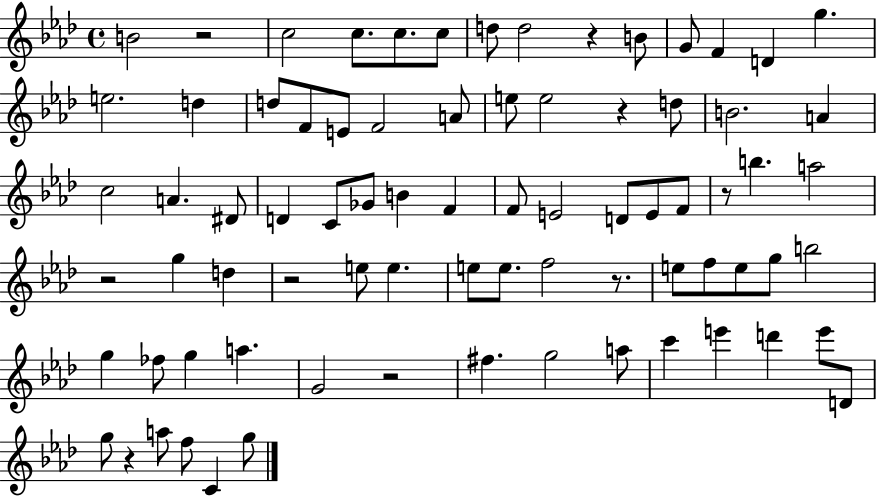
B4/h R/h C5/h C5/e. C5/e. C5/e D5/e D5/h R/q B4/e G4/e F4/q D4/q G5/q. E5/h. D5/q D5/e F4/e E4/e F4/h A4/e E5/e E5/h R/q D5/e B4/h. A4/q C5/h A4/q. D#4/e D4/q C4/e Gb4/e B4/q F4/q F4/e E4/h D4/e E4/e F4/e R/e B5/q. A5/h R/h G5/q D5/q R/h E5/e E5/q. E5/e E5/e. F5/h R/e. E5/e F5/e E5/e G5/e B5/h G5/q Fb5/e G5/q A5/q. G4/h R/h F#5/q. G5/h A5/e C6/q E6/q D6/q E6/e D4/e G5/e R/q A5/e F5/e C4/q G5/e